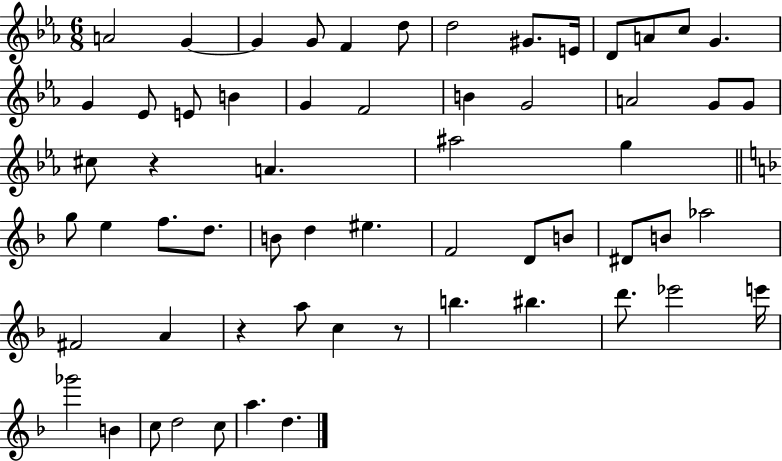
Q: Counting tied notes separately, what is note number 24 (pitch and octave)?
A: G4